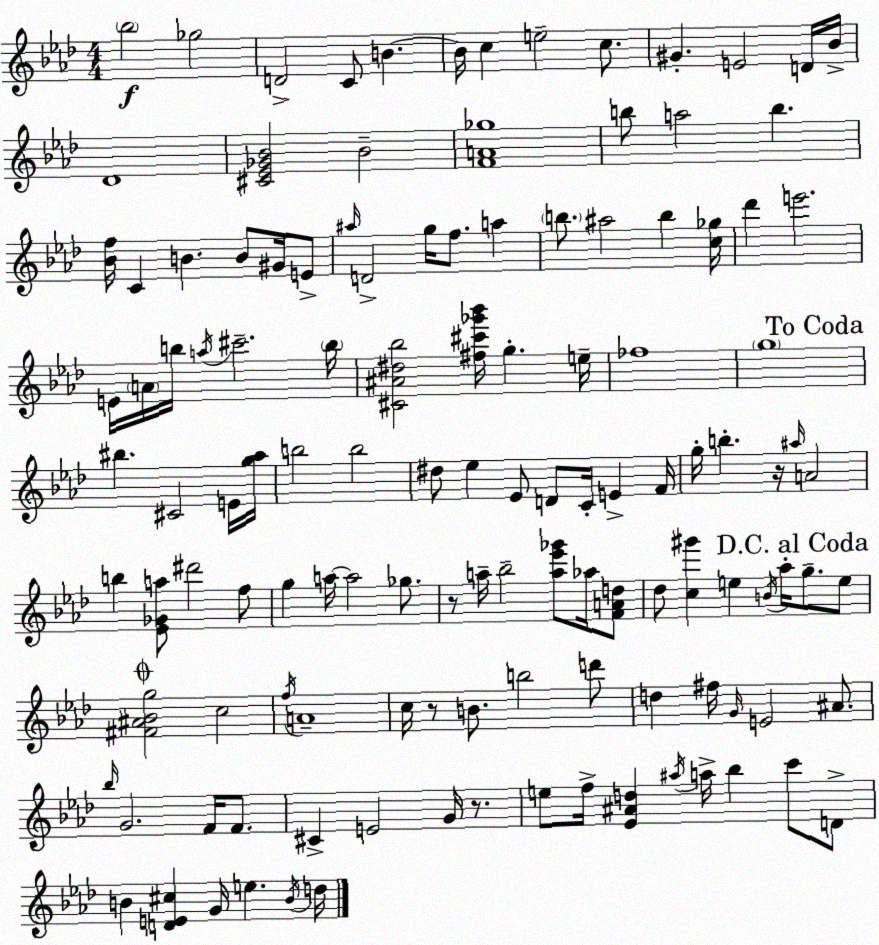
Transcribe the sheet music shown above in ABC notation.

X:1
T:
M:4/4
L:1/8
K:Fm
!f!b4 _g4 | !accent!=D4 C =B3- | =B/2 c2 !tenuto!=e4 c3/2 | .^G3 =E4 =D/2 !accent!B/2 |
D8 | [^CE_GB]4 !tenuto!B4 | [F=A_g]8 | =b =a4 =b3 |
[Bf]/2 C2 =B3 =B ^G/2 !accent!=E | {^a/2} !accent!=D4 g/2 f3/2 =a2 | =b3/2 ^a4 =b2 [c_g]/2 | d'2 =e'6 |
=E/2 =A/2 =b/2 {/=a/2} !tenuto!^c'6 =b/2 | [^C^A^db]4 [^f^c'_g'b']/2 .=g3 !tenuto!=e/2 | _f8 | g8 "^To Coda"|
^b3 ^C4 =E/2 [ga]/2 | =b4 =b4 | ^d e2 E =D .C/2 !accent!=E2 F/2 | .g/2 .=b3 z/2 {^a/2} =A4 |
=b2 [E_G=a] ^d'4 f | g2 =a/2- =a4 _g3/2 | z !tenuto!=a/2 !tenuto!b4 [=ae'_g'] _a/2 [F=A=d] | d [c^g']2 =e2 {/=B/2} .a/2 !tenuto!=g3/2 =e "^D.C. al Coda"|
!coda![^F^ABg]4 c4 | {/f/2} !tenuto!=A8 | c/2 z =B3/2 =b4 =d' | =d2 ^f/2 {G/2} =E4 ^A3/2 |
{b/2} G6 F/2 F3/2 | !accent!^C2 =E4 G/2 z3/2 | =e !accent!f/2 [_E^A=d]2 {/^a/2} !accent!=a/2 b2 c' !accent!=D | =B2 [=D=E^c]2 G/2 =e3 {/=B/2} =d/2 |]